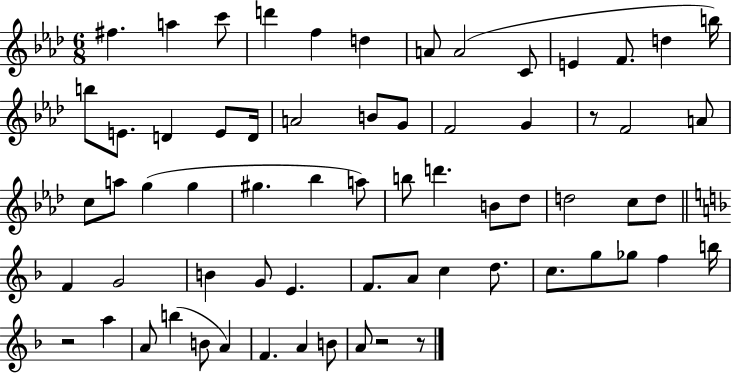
X:1
T:
M:6/8
L:1/8
K:Ab
^f3 =a2 c' | =d'2 f2 =d2 | =A (=A4 C | =E2 F3/2 =d2 =b/2) |
=b =E3/2 =D2 =E =D/2 | =A4 =B G | F4 G2 | z F4 =A |
c =a (g2 g2 | ^g3 b2 =a) | =b =d'3 =B _d | =d4 c =d ||
K:Dm
F2 G4 | =B2 G E3 | F3/2 A c2 d3/2 | c3/2 g _g f2 =b/2 |
z4 a2 | A (=b2 =B A2) | F3 A2 =B | A z4 z |]